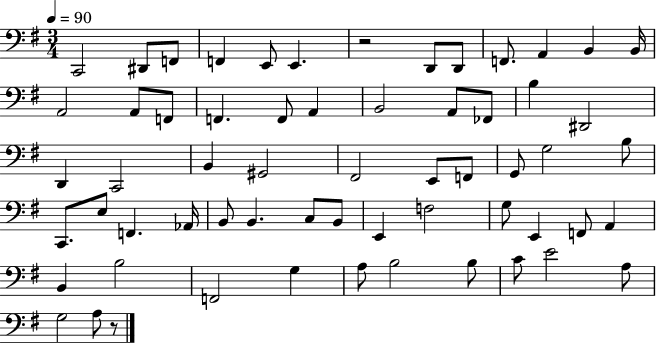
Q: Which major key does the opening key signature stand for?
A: G major